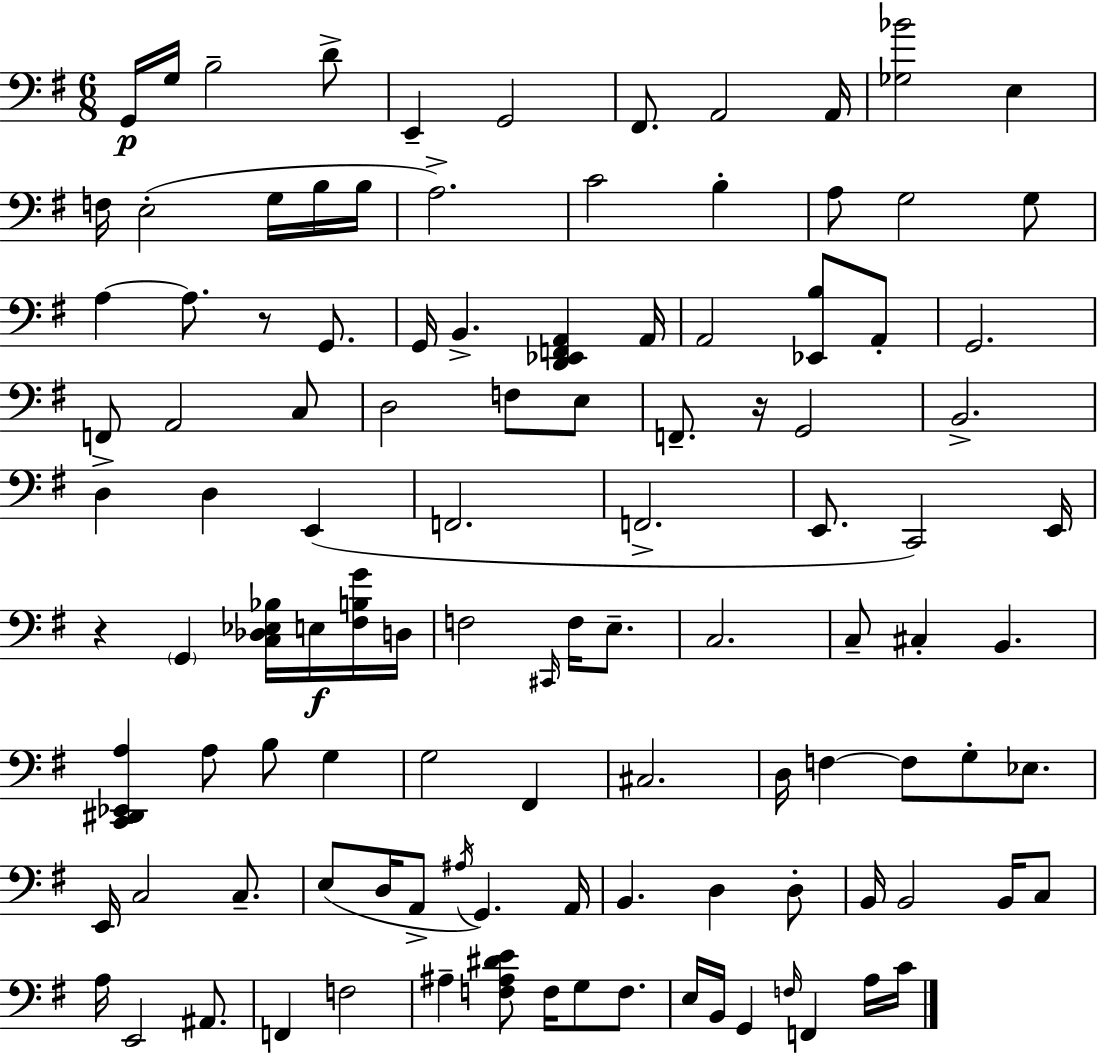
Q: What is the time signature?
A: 6/8